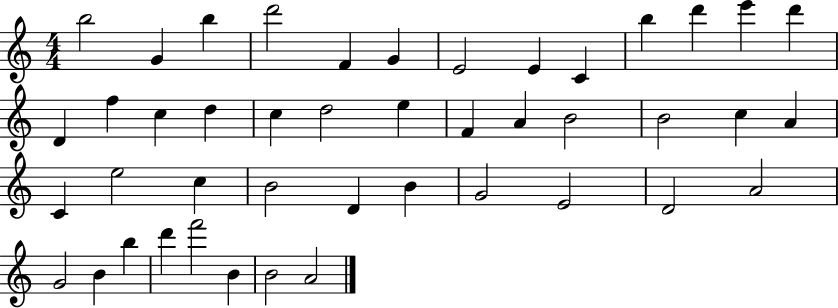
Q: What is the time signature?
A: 4/4